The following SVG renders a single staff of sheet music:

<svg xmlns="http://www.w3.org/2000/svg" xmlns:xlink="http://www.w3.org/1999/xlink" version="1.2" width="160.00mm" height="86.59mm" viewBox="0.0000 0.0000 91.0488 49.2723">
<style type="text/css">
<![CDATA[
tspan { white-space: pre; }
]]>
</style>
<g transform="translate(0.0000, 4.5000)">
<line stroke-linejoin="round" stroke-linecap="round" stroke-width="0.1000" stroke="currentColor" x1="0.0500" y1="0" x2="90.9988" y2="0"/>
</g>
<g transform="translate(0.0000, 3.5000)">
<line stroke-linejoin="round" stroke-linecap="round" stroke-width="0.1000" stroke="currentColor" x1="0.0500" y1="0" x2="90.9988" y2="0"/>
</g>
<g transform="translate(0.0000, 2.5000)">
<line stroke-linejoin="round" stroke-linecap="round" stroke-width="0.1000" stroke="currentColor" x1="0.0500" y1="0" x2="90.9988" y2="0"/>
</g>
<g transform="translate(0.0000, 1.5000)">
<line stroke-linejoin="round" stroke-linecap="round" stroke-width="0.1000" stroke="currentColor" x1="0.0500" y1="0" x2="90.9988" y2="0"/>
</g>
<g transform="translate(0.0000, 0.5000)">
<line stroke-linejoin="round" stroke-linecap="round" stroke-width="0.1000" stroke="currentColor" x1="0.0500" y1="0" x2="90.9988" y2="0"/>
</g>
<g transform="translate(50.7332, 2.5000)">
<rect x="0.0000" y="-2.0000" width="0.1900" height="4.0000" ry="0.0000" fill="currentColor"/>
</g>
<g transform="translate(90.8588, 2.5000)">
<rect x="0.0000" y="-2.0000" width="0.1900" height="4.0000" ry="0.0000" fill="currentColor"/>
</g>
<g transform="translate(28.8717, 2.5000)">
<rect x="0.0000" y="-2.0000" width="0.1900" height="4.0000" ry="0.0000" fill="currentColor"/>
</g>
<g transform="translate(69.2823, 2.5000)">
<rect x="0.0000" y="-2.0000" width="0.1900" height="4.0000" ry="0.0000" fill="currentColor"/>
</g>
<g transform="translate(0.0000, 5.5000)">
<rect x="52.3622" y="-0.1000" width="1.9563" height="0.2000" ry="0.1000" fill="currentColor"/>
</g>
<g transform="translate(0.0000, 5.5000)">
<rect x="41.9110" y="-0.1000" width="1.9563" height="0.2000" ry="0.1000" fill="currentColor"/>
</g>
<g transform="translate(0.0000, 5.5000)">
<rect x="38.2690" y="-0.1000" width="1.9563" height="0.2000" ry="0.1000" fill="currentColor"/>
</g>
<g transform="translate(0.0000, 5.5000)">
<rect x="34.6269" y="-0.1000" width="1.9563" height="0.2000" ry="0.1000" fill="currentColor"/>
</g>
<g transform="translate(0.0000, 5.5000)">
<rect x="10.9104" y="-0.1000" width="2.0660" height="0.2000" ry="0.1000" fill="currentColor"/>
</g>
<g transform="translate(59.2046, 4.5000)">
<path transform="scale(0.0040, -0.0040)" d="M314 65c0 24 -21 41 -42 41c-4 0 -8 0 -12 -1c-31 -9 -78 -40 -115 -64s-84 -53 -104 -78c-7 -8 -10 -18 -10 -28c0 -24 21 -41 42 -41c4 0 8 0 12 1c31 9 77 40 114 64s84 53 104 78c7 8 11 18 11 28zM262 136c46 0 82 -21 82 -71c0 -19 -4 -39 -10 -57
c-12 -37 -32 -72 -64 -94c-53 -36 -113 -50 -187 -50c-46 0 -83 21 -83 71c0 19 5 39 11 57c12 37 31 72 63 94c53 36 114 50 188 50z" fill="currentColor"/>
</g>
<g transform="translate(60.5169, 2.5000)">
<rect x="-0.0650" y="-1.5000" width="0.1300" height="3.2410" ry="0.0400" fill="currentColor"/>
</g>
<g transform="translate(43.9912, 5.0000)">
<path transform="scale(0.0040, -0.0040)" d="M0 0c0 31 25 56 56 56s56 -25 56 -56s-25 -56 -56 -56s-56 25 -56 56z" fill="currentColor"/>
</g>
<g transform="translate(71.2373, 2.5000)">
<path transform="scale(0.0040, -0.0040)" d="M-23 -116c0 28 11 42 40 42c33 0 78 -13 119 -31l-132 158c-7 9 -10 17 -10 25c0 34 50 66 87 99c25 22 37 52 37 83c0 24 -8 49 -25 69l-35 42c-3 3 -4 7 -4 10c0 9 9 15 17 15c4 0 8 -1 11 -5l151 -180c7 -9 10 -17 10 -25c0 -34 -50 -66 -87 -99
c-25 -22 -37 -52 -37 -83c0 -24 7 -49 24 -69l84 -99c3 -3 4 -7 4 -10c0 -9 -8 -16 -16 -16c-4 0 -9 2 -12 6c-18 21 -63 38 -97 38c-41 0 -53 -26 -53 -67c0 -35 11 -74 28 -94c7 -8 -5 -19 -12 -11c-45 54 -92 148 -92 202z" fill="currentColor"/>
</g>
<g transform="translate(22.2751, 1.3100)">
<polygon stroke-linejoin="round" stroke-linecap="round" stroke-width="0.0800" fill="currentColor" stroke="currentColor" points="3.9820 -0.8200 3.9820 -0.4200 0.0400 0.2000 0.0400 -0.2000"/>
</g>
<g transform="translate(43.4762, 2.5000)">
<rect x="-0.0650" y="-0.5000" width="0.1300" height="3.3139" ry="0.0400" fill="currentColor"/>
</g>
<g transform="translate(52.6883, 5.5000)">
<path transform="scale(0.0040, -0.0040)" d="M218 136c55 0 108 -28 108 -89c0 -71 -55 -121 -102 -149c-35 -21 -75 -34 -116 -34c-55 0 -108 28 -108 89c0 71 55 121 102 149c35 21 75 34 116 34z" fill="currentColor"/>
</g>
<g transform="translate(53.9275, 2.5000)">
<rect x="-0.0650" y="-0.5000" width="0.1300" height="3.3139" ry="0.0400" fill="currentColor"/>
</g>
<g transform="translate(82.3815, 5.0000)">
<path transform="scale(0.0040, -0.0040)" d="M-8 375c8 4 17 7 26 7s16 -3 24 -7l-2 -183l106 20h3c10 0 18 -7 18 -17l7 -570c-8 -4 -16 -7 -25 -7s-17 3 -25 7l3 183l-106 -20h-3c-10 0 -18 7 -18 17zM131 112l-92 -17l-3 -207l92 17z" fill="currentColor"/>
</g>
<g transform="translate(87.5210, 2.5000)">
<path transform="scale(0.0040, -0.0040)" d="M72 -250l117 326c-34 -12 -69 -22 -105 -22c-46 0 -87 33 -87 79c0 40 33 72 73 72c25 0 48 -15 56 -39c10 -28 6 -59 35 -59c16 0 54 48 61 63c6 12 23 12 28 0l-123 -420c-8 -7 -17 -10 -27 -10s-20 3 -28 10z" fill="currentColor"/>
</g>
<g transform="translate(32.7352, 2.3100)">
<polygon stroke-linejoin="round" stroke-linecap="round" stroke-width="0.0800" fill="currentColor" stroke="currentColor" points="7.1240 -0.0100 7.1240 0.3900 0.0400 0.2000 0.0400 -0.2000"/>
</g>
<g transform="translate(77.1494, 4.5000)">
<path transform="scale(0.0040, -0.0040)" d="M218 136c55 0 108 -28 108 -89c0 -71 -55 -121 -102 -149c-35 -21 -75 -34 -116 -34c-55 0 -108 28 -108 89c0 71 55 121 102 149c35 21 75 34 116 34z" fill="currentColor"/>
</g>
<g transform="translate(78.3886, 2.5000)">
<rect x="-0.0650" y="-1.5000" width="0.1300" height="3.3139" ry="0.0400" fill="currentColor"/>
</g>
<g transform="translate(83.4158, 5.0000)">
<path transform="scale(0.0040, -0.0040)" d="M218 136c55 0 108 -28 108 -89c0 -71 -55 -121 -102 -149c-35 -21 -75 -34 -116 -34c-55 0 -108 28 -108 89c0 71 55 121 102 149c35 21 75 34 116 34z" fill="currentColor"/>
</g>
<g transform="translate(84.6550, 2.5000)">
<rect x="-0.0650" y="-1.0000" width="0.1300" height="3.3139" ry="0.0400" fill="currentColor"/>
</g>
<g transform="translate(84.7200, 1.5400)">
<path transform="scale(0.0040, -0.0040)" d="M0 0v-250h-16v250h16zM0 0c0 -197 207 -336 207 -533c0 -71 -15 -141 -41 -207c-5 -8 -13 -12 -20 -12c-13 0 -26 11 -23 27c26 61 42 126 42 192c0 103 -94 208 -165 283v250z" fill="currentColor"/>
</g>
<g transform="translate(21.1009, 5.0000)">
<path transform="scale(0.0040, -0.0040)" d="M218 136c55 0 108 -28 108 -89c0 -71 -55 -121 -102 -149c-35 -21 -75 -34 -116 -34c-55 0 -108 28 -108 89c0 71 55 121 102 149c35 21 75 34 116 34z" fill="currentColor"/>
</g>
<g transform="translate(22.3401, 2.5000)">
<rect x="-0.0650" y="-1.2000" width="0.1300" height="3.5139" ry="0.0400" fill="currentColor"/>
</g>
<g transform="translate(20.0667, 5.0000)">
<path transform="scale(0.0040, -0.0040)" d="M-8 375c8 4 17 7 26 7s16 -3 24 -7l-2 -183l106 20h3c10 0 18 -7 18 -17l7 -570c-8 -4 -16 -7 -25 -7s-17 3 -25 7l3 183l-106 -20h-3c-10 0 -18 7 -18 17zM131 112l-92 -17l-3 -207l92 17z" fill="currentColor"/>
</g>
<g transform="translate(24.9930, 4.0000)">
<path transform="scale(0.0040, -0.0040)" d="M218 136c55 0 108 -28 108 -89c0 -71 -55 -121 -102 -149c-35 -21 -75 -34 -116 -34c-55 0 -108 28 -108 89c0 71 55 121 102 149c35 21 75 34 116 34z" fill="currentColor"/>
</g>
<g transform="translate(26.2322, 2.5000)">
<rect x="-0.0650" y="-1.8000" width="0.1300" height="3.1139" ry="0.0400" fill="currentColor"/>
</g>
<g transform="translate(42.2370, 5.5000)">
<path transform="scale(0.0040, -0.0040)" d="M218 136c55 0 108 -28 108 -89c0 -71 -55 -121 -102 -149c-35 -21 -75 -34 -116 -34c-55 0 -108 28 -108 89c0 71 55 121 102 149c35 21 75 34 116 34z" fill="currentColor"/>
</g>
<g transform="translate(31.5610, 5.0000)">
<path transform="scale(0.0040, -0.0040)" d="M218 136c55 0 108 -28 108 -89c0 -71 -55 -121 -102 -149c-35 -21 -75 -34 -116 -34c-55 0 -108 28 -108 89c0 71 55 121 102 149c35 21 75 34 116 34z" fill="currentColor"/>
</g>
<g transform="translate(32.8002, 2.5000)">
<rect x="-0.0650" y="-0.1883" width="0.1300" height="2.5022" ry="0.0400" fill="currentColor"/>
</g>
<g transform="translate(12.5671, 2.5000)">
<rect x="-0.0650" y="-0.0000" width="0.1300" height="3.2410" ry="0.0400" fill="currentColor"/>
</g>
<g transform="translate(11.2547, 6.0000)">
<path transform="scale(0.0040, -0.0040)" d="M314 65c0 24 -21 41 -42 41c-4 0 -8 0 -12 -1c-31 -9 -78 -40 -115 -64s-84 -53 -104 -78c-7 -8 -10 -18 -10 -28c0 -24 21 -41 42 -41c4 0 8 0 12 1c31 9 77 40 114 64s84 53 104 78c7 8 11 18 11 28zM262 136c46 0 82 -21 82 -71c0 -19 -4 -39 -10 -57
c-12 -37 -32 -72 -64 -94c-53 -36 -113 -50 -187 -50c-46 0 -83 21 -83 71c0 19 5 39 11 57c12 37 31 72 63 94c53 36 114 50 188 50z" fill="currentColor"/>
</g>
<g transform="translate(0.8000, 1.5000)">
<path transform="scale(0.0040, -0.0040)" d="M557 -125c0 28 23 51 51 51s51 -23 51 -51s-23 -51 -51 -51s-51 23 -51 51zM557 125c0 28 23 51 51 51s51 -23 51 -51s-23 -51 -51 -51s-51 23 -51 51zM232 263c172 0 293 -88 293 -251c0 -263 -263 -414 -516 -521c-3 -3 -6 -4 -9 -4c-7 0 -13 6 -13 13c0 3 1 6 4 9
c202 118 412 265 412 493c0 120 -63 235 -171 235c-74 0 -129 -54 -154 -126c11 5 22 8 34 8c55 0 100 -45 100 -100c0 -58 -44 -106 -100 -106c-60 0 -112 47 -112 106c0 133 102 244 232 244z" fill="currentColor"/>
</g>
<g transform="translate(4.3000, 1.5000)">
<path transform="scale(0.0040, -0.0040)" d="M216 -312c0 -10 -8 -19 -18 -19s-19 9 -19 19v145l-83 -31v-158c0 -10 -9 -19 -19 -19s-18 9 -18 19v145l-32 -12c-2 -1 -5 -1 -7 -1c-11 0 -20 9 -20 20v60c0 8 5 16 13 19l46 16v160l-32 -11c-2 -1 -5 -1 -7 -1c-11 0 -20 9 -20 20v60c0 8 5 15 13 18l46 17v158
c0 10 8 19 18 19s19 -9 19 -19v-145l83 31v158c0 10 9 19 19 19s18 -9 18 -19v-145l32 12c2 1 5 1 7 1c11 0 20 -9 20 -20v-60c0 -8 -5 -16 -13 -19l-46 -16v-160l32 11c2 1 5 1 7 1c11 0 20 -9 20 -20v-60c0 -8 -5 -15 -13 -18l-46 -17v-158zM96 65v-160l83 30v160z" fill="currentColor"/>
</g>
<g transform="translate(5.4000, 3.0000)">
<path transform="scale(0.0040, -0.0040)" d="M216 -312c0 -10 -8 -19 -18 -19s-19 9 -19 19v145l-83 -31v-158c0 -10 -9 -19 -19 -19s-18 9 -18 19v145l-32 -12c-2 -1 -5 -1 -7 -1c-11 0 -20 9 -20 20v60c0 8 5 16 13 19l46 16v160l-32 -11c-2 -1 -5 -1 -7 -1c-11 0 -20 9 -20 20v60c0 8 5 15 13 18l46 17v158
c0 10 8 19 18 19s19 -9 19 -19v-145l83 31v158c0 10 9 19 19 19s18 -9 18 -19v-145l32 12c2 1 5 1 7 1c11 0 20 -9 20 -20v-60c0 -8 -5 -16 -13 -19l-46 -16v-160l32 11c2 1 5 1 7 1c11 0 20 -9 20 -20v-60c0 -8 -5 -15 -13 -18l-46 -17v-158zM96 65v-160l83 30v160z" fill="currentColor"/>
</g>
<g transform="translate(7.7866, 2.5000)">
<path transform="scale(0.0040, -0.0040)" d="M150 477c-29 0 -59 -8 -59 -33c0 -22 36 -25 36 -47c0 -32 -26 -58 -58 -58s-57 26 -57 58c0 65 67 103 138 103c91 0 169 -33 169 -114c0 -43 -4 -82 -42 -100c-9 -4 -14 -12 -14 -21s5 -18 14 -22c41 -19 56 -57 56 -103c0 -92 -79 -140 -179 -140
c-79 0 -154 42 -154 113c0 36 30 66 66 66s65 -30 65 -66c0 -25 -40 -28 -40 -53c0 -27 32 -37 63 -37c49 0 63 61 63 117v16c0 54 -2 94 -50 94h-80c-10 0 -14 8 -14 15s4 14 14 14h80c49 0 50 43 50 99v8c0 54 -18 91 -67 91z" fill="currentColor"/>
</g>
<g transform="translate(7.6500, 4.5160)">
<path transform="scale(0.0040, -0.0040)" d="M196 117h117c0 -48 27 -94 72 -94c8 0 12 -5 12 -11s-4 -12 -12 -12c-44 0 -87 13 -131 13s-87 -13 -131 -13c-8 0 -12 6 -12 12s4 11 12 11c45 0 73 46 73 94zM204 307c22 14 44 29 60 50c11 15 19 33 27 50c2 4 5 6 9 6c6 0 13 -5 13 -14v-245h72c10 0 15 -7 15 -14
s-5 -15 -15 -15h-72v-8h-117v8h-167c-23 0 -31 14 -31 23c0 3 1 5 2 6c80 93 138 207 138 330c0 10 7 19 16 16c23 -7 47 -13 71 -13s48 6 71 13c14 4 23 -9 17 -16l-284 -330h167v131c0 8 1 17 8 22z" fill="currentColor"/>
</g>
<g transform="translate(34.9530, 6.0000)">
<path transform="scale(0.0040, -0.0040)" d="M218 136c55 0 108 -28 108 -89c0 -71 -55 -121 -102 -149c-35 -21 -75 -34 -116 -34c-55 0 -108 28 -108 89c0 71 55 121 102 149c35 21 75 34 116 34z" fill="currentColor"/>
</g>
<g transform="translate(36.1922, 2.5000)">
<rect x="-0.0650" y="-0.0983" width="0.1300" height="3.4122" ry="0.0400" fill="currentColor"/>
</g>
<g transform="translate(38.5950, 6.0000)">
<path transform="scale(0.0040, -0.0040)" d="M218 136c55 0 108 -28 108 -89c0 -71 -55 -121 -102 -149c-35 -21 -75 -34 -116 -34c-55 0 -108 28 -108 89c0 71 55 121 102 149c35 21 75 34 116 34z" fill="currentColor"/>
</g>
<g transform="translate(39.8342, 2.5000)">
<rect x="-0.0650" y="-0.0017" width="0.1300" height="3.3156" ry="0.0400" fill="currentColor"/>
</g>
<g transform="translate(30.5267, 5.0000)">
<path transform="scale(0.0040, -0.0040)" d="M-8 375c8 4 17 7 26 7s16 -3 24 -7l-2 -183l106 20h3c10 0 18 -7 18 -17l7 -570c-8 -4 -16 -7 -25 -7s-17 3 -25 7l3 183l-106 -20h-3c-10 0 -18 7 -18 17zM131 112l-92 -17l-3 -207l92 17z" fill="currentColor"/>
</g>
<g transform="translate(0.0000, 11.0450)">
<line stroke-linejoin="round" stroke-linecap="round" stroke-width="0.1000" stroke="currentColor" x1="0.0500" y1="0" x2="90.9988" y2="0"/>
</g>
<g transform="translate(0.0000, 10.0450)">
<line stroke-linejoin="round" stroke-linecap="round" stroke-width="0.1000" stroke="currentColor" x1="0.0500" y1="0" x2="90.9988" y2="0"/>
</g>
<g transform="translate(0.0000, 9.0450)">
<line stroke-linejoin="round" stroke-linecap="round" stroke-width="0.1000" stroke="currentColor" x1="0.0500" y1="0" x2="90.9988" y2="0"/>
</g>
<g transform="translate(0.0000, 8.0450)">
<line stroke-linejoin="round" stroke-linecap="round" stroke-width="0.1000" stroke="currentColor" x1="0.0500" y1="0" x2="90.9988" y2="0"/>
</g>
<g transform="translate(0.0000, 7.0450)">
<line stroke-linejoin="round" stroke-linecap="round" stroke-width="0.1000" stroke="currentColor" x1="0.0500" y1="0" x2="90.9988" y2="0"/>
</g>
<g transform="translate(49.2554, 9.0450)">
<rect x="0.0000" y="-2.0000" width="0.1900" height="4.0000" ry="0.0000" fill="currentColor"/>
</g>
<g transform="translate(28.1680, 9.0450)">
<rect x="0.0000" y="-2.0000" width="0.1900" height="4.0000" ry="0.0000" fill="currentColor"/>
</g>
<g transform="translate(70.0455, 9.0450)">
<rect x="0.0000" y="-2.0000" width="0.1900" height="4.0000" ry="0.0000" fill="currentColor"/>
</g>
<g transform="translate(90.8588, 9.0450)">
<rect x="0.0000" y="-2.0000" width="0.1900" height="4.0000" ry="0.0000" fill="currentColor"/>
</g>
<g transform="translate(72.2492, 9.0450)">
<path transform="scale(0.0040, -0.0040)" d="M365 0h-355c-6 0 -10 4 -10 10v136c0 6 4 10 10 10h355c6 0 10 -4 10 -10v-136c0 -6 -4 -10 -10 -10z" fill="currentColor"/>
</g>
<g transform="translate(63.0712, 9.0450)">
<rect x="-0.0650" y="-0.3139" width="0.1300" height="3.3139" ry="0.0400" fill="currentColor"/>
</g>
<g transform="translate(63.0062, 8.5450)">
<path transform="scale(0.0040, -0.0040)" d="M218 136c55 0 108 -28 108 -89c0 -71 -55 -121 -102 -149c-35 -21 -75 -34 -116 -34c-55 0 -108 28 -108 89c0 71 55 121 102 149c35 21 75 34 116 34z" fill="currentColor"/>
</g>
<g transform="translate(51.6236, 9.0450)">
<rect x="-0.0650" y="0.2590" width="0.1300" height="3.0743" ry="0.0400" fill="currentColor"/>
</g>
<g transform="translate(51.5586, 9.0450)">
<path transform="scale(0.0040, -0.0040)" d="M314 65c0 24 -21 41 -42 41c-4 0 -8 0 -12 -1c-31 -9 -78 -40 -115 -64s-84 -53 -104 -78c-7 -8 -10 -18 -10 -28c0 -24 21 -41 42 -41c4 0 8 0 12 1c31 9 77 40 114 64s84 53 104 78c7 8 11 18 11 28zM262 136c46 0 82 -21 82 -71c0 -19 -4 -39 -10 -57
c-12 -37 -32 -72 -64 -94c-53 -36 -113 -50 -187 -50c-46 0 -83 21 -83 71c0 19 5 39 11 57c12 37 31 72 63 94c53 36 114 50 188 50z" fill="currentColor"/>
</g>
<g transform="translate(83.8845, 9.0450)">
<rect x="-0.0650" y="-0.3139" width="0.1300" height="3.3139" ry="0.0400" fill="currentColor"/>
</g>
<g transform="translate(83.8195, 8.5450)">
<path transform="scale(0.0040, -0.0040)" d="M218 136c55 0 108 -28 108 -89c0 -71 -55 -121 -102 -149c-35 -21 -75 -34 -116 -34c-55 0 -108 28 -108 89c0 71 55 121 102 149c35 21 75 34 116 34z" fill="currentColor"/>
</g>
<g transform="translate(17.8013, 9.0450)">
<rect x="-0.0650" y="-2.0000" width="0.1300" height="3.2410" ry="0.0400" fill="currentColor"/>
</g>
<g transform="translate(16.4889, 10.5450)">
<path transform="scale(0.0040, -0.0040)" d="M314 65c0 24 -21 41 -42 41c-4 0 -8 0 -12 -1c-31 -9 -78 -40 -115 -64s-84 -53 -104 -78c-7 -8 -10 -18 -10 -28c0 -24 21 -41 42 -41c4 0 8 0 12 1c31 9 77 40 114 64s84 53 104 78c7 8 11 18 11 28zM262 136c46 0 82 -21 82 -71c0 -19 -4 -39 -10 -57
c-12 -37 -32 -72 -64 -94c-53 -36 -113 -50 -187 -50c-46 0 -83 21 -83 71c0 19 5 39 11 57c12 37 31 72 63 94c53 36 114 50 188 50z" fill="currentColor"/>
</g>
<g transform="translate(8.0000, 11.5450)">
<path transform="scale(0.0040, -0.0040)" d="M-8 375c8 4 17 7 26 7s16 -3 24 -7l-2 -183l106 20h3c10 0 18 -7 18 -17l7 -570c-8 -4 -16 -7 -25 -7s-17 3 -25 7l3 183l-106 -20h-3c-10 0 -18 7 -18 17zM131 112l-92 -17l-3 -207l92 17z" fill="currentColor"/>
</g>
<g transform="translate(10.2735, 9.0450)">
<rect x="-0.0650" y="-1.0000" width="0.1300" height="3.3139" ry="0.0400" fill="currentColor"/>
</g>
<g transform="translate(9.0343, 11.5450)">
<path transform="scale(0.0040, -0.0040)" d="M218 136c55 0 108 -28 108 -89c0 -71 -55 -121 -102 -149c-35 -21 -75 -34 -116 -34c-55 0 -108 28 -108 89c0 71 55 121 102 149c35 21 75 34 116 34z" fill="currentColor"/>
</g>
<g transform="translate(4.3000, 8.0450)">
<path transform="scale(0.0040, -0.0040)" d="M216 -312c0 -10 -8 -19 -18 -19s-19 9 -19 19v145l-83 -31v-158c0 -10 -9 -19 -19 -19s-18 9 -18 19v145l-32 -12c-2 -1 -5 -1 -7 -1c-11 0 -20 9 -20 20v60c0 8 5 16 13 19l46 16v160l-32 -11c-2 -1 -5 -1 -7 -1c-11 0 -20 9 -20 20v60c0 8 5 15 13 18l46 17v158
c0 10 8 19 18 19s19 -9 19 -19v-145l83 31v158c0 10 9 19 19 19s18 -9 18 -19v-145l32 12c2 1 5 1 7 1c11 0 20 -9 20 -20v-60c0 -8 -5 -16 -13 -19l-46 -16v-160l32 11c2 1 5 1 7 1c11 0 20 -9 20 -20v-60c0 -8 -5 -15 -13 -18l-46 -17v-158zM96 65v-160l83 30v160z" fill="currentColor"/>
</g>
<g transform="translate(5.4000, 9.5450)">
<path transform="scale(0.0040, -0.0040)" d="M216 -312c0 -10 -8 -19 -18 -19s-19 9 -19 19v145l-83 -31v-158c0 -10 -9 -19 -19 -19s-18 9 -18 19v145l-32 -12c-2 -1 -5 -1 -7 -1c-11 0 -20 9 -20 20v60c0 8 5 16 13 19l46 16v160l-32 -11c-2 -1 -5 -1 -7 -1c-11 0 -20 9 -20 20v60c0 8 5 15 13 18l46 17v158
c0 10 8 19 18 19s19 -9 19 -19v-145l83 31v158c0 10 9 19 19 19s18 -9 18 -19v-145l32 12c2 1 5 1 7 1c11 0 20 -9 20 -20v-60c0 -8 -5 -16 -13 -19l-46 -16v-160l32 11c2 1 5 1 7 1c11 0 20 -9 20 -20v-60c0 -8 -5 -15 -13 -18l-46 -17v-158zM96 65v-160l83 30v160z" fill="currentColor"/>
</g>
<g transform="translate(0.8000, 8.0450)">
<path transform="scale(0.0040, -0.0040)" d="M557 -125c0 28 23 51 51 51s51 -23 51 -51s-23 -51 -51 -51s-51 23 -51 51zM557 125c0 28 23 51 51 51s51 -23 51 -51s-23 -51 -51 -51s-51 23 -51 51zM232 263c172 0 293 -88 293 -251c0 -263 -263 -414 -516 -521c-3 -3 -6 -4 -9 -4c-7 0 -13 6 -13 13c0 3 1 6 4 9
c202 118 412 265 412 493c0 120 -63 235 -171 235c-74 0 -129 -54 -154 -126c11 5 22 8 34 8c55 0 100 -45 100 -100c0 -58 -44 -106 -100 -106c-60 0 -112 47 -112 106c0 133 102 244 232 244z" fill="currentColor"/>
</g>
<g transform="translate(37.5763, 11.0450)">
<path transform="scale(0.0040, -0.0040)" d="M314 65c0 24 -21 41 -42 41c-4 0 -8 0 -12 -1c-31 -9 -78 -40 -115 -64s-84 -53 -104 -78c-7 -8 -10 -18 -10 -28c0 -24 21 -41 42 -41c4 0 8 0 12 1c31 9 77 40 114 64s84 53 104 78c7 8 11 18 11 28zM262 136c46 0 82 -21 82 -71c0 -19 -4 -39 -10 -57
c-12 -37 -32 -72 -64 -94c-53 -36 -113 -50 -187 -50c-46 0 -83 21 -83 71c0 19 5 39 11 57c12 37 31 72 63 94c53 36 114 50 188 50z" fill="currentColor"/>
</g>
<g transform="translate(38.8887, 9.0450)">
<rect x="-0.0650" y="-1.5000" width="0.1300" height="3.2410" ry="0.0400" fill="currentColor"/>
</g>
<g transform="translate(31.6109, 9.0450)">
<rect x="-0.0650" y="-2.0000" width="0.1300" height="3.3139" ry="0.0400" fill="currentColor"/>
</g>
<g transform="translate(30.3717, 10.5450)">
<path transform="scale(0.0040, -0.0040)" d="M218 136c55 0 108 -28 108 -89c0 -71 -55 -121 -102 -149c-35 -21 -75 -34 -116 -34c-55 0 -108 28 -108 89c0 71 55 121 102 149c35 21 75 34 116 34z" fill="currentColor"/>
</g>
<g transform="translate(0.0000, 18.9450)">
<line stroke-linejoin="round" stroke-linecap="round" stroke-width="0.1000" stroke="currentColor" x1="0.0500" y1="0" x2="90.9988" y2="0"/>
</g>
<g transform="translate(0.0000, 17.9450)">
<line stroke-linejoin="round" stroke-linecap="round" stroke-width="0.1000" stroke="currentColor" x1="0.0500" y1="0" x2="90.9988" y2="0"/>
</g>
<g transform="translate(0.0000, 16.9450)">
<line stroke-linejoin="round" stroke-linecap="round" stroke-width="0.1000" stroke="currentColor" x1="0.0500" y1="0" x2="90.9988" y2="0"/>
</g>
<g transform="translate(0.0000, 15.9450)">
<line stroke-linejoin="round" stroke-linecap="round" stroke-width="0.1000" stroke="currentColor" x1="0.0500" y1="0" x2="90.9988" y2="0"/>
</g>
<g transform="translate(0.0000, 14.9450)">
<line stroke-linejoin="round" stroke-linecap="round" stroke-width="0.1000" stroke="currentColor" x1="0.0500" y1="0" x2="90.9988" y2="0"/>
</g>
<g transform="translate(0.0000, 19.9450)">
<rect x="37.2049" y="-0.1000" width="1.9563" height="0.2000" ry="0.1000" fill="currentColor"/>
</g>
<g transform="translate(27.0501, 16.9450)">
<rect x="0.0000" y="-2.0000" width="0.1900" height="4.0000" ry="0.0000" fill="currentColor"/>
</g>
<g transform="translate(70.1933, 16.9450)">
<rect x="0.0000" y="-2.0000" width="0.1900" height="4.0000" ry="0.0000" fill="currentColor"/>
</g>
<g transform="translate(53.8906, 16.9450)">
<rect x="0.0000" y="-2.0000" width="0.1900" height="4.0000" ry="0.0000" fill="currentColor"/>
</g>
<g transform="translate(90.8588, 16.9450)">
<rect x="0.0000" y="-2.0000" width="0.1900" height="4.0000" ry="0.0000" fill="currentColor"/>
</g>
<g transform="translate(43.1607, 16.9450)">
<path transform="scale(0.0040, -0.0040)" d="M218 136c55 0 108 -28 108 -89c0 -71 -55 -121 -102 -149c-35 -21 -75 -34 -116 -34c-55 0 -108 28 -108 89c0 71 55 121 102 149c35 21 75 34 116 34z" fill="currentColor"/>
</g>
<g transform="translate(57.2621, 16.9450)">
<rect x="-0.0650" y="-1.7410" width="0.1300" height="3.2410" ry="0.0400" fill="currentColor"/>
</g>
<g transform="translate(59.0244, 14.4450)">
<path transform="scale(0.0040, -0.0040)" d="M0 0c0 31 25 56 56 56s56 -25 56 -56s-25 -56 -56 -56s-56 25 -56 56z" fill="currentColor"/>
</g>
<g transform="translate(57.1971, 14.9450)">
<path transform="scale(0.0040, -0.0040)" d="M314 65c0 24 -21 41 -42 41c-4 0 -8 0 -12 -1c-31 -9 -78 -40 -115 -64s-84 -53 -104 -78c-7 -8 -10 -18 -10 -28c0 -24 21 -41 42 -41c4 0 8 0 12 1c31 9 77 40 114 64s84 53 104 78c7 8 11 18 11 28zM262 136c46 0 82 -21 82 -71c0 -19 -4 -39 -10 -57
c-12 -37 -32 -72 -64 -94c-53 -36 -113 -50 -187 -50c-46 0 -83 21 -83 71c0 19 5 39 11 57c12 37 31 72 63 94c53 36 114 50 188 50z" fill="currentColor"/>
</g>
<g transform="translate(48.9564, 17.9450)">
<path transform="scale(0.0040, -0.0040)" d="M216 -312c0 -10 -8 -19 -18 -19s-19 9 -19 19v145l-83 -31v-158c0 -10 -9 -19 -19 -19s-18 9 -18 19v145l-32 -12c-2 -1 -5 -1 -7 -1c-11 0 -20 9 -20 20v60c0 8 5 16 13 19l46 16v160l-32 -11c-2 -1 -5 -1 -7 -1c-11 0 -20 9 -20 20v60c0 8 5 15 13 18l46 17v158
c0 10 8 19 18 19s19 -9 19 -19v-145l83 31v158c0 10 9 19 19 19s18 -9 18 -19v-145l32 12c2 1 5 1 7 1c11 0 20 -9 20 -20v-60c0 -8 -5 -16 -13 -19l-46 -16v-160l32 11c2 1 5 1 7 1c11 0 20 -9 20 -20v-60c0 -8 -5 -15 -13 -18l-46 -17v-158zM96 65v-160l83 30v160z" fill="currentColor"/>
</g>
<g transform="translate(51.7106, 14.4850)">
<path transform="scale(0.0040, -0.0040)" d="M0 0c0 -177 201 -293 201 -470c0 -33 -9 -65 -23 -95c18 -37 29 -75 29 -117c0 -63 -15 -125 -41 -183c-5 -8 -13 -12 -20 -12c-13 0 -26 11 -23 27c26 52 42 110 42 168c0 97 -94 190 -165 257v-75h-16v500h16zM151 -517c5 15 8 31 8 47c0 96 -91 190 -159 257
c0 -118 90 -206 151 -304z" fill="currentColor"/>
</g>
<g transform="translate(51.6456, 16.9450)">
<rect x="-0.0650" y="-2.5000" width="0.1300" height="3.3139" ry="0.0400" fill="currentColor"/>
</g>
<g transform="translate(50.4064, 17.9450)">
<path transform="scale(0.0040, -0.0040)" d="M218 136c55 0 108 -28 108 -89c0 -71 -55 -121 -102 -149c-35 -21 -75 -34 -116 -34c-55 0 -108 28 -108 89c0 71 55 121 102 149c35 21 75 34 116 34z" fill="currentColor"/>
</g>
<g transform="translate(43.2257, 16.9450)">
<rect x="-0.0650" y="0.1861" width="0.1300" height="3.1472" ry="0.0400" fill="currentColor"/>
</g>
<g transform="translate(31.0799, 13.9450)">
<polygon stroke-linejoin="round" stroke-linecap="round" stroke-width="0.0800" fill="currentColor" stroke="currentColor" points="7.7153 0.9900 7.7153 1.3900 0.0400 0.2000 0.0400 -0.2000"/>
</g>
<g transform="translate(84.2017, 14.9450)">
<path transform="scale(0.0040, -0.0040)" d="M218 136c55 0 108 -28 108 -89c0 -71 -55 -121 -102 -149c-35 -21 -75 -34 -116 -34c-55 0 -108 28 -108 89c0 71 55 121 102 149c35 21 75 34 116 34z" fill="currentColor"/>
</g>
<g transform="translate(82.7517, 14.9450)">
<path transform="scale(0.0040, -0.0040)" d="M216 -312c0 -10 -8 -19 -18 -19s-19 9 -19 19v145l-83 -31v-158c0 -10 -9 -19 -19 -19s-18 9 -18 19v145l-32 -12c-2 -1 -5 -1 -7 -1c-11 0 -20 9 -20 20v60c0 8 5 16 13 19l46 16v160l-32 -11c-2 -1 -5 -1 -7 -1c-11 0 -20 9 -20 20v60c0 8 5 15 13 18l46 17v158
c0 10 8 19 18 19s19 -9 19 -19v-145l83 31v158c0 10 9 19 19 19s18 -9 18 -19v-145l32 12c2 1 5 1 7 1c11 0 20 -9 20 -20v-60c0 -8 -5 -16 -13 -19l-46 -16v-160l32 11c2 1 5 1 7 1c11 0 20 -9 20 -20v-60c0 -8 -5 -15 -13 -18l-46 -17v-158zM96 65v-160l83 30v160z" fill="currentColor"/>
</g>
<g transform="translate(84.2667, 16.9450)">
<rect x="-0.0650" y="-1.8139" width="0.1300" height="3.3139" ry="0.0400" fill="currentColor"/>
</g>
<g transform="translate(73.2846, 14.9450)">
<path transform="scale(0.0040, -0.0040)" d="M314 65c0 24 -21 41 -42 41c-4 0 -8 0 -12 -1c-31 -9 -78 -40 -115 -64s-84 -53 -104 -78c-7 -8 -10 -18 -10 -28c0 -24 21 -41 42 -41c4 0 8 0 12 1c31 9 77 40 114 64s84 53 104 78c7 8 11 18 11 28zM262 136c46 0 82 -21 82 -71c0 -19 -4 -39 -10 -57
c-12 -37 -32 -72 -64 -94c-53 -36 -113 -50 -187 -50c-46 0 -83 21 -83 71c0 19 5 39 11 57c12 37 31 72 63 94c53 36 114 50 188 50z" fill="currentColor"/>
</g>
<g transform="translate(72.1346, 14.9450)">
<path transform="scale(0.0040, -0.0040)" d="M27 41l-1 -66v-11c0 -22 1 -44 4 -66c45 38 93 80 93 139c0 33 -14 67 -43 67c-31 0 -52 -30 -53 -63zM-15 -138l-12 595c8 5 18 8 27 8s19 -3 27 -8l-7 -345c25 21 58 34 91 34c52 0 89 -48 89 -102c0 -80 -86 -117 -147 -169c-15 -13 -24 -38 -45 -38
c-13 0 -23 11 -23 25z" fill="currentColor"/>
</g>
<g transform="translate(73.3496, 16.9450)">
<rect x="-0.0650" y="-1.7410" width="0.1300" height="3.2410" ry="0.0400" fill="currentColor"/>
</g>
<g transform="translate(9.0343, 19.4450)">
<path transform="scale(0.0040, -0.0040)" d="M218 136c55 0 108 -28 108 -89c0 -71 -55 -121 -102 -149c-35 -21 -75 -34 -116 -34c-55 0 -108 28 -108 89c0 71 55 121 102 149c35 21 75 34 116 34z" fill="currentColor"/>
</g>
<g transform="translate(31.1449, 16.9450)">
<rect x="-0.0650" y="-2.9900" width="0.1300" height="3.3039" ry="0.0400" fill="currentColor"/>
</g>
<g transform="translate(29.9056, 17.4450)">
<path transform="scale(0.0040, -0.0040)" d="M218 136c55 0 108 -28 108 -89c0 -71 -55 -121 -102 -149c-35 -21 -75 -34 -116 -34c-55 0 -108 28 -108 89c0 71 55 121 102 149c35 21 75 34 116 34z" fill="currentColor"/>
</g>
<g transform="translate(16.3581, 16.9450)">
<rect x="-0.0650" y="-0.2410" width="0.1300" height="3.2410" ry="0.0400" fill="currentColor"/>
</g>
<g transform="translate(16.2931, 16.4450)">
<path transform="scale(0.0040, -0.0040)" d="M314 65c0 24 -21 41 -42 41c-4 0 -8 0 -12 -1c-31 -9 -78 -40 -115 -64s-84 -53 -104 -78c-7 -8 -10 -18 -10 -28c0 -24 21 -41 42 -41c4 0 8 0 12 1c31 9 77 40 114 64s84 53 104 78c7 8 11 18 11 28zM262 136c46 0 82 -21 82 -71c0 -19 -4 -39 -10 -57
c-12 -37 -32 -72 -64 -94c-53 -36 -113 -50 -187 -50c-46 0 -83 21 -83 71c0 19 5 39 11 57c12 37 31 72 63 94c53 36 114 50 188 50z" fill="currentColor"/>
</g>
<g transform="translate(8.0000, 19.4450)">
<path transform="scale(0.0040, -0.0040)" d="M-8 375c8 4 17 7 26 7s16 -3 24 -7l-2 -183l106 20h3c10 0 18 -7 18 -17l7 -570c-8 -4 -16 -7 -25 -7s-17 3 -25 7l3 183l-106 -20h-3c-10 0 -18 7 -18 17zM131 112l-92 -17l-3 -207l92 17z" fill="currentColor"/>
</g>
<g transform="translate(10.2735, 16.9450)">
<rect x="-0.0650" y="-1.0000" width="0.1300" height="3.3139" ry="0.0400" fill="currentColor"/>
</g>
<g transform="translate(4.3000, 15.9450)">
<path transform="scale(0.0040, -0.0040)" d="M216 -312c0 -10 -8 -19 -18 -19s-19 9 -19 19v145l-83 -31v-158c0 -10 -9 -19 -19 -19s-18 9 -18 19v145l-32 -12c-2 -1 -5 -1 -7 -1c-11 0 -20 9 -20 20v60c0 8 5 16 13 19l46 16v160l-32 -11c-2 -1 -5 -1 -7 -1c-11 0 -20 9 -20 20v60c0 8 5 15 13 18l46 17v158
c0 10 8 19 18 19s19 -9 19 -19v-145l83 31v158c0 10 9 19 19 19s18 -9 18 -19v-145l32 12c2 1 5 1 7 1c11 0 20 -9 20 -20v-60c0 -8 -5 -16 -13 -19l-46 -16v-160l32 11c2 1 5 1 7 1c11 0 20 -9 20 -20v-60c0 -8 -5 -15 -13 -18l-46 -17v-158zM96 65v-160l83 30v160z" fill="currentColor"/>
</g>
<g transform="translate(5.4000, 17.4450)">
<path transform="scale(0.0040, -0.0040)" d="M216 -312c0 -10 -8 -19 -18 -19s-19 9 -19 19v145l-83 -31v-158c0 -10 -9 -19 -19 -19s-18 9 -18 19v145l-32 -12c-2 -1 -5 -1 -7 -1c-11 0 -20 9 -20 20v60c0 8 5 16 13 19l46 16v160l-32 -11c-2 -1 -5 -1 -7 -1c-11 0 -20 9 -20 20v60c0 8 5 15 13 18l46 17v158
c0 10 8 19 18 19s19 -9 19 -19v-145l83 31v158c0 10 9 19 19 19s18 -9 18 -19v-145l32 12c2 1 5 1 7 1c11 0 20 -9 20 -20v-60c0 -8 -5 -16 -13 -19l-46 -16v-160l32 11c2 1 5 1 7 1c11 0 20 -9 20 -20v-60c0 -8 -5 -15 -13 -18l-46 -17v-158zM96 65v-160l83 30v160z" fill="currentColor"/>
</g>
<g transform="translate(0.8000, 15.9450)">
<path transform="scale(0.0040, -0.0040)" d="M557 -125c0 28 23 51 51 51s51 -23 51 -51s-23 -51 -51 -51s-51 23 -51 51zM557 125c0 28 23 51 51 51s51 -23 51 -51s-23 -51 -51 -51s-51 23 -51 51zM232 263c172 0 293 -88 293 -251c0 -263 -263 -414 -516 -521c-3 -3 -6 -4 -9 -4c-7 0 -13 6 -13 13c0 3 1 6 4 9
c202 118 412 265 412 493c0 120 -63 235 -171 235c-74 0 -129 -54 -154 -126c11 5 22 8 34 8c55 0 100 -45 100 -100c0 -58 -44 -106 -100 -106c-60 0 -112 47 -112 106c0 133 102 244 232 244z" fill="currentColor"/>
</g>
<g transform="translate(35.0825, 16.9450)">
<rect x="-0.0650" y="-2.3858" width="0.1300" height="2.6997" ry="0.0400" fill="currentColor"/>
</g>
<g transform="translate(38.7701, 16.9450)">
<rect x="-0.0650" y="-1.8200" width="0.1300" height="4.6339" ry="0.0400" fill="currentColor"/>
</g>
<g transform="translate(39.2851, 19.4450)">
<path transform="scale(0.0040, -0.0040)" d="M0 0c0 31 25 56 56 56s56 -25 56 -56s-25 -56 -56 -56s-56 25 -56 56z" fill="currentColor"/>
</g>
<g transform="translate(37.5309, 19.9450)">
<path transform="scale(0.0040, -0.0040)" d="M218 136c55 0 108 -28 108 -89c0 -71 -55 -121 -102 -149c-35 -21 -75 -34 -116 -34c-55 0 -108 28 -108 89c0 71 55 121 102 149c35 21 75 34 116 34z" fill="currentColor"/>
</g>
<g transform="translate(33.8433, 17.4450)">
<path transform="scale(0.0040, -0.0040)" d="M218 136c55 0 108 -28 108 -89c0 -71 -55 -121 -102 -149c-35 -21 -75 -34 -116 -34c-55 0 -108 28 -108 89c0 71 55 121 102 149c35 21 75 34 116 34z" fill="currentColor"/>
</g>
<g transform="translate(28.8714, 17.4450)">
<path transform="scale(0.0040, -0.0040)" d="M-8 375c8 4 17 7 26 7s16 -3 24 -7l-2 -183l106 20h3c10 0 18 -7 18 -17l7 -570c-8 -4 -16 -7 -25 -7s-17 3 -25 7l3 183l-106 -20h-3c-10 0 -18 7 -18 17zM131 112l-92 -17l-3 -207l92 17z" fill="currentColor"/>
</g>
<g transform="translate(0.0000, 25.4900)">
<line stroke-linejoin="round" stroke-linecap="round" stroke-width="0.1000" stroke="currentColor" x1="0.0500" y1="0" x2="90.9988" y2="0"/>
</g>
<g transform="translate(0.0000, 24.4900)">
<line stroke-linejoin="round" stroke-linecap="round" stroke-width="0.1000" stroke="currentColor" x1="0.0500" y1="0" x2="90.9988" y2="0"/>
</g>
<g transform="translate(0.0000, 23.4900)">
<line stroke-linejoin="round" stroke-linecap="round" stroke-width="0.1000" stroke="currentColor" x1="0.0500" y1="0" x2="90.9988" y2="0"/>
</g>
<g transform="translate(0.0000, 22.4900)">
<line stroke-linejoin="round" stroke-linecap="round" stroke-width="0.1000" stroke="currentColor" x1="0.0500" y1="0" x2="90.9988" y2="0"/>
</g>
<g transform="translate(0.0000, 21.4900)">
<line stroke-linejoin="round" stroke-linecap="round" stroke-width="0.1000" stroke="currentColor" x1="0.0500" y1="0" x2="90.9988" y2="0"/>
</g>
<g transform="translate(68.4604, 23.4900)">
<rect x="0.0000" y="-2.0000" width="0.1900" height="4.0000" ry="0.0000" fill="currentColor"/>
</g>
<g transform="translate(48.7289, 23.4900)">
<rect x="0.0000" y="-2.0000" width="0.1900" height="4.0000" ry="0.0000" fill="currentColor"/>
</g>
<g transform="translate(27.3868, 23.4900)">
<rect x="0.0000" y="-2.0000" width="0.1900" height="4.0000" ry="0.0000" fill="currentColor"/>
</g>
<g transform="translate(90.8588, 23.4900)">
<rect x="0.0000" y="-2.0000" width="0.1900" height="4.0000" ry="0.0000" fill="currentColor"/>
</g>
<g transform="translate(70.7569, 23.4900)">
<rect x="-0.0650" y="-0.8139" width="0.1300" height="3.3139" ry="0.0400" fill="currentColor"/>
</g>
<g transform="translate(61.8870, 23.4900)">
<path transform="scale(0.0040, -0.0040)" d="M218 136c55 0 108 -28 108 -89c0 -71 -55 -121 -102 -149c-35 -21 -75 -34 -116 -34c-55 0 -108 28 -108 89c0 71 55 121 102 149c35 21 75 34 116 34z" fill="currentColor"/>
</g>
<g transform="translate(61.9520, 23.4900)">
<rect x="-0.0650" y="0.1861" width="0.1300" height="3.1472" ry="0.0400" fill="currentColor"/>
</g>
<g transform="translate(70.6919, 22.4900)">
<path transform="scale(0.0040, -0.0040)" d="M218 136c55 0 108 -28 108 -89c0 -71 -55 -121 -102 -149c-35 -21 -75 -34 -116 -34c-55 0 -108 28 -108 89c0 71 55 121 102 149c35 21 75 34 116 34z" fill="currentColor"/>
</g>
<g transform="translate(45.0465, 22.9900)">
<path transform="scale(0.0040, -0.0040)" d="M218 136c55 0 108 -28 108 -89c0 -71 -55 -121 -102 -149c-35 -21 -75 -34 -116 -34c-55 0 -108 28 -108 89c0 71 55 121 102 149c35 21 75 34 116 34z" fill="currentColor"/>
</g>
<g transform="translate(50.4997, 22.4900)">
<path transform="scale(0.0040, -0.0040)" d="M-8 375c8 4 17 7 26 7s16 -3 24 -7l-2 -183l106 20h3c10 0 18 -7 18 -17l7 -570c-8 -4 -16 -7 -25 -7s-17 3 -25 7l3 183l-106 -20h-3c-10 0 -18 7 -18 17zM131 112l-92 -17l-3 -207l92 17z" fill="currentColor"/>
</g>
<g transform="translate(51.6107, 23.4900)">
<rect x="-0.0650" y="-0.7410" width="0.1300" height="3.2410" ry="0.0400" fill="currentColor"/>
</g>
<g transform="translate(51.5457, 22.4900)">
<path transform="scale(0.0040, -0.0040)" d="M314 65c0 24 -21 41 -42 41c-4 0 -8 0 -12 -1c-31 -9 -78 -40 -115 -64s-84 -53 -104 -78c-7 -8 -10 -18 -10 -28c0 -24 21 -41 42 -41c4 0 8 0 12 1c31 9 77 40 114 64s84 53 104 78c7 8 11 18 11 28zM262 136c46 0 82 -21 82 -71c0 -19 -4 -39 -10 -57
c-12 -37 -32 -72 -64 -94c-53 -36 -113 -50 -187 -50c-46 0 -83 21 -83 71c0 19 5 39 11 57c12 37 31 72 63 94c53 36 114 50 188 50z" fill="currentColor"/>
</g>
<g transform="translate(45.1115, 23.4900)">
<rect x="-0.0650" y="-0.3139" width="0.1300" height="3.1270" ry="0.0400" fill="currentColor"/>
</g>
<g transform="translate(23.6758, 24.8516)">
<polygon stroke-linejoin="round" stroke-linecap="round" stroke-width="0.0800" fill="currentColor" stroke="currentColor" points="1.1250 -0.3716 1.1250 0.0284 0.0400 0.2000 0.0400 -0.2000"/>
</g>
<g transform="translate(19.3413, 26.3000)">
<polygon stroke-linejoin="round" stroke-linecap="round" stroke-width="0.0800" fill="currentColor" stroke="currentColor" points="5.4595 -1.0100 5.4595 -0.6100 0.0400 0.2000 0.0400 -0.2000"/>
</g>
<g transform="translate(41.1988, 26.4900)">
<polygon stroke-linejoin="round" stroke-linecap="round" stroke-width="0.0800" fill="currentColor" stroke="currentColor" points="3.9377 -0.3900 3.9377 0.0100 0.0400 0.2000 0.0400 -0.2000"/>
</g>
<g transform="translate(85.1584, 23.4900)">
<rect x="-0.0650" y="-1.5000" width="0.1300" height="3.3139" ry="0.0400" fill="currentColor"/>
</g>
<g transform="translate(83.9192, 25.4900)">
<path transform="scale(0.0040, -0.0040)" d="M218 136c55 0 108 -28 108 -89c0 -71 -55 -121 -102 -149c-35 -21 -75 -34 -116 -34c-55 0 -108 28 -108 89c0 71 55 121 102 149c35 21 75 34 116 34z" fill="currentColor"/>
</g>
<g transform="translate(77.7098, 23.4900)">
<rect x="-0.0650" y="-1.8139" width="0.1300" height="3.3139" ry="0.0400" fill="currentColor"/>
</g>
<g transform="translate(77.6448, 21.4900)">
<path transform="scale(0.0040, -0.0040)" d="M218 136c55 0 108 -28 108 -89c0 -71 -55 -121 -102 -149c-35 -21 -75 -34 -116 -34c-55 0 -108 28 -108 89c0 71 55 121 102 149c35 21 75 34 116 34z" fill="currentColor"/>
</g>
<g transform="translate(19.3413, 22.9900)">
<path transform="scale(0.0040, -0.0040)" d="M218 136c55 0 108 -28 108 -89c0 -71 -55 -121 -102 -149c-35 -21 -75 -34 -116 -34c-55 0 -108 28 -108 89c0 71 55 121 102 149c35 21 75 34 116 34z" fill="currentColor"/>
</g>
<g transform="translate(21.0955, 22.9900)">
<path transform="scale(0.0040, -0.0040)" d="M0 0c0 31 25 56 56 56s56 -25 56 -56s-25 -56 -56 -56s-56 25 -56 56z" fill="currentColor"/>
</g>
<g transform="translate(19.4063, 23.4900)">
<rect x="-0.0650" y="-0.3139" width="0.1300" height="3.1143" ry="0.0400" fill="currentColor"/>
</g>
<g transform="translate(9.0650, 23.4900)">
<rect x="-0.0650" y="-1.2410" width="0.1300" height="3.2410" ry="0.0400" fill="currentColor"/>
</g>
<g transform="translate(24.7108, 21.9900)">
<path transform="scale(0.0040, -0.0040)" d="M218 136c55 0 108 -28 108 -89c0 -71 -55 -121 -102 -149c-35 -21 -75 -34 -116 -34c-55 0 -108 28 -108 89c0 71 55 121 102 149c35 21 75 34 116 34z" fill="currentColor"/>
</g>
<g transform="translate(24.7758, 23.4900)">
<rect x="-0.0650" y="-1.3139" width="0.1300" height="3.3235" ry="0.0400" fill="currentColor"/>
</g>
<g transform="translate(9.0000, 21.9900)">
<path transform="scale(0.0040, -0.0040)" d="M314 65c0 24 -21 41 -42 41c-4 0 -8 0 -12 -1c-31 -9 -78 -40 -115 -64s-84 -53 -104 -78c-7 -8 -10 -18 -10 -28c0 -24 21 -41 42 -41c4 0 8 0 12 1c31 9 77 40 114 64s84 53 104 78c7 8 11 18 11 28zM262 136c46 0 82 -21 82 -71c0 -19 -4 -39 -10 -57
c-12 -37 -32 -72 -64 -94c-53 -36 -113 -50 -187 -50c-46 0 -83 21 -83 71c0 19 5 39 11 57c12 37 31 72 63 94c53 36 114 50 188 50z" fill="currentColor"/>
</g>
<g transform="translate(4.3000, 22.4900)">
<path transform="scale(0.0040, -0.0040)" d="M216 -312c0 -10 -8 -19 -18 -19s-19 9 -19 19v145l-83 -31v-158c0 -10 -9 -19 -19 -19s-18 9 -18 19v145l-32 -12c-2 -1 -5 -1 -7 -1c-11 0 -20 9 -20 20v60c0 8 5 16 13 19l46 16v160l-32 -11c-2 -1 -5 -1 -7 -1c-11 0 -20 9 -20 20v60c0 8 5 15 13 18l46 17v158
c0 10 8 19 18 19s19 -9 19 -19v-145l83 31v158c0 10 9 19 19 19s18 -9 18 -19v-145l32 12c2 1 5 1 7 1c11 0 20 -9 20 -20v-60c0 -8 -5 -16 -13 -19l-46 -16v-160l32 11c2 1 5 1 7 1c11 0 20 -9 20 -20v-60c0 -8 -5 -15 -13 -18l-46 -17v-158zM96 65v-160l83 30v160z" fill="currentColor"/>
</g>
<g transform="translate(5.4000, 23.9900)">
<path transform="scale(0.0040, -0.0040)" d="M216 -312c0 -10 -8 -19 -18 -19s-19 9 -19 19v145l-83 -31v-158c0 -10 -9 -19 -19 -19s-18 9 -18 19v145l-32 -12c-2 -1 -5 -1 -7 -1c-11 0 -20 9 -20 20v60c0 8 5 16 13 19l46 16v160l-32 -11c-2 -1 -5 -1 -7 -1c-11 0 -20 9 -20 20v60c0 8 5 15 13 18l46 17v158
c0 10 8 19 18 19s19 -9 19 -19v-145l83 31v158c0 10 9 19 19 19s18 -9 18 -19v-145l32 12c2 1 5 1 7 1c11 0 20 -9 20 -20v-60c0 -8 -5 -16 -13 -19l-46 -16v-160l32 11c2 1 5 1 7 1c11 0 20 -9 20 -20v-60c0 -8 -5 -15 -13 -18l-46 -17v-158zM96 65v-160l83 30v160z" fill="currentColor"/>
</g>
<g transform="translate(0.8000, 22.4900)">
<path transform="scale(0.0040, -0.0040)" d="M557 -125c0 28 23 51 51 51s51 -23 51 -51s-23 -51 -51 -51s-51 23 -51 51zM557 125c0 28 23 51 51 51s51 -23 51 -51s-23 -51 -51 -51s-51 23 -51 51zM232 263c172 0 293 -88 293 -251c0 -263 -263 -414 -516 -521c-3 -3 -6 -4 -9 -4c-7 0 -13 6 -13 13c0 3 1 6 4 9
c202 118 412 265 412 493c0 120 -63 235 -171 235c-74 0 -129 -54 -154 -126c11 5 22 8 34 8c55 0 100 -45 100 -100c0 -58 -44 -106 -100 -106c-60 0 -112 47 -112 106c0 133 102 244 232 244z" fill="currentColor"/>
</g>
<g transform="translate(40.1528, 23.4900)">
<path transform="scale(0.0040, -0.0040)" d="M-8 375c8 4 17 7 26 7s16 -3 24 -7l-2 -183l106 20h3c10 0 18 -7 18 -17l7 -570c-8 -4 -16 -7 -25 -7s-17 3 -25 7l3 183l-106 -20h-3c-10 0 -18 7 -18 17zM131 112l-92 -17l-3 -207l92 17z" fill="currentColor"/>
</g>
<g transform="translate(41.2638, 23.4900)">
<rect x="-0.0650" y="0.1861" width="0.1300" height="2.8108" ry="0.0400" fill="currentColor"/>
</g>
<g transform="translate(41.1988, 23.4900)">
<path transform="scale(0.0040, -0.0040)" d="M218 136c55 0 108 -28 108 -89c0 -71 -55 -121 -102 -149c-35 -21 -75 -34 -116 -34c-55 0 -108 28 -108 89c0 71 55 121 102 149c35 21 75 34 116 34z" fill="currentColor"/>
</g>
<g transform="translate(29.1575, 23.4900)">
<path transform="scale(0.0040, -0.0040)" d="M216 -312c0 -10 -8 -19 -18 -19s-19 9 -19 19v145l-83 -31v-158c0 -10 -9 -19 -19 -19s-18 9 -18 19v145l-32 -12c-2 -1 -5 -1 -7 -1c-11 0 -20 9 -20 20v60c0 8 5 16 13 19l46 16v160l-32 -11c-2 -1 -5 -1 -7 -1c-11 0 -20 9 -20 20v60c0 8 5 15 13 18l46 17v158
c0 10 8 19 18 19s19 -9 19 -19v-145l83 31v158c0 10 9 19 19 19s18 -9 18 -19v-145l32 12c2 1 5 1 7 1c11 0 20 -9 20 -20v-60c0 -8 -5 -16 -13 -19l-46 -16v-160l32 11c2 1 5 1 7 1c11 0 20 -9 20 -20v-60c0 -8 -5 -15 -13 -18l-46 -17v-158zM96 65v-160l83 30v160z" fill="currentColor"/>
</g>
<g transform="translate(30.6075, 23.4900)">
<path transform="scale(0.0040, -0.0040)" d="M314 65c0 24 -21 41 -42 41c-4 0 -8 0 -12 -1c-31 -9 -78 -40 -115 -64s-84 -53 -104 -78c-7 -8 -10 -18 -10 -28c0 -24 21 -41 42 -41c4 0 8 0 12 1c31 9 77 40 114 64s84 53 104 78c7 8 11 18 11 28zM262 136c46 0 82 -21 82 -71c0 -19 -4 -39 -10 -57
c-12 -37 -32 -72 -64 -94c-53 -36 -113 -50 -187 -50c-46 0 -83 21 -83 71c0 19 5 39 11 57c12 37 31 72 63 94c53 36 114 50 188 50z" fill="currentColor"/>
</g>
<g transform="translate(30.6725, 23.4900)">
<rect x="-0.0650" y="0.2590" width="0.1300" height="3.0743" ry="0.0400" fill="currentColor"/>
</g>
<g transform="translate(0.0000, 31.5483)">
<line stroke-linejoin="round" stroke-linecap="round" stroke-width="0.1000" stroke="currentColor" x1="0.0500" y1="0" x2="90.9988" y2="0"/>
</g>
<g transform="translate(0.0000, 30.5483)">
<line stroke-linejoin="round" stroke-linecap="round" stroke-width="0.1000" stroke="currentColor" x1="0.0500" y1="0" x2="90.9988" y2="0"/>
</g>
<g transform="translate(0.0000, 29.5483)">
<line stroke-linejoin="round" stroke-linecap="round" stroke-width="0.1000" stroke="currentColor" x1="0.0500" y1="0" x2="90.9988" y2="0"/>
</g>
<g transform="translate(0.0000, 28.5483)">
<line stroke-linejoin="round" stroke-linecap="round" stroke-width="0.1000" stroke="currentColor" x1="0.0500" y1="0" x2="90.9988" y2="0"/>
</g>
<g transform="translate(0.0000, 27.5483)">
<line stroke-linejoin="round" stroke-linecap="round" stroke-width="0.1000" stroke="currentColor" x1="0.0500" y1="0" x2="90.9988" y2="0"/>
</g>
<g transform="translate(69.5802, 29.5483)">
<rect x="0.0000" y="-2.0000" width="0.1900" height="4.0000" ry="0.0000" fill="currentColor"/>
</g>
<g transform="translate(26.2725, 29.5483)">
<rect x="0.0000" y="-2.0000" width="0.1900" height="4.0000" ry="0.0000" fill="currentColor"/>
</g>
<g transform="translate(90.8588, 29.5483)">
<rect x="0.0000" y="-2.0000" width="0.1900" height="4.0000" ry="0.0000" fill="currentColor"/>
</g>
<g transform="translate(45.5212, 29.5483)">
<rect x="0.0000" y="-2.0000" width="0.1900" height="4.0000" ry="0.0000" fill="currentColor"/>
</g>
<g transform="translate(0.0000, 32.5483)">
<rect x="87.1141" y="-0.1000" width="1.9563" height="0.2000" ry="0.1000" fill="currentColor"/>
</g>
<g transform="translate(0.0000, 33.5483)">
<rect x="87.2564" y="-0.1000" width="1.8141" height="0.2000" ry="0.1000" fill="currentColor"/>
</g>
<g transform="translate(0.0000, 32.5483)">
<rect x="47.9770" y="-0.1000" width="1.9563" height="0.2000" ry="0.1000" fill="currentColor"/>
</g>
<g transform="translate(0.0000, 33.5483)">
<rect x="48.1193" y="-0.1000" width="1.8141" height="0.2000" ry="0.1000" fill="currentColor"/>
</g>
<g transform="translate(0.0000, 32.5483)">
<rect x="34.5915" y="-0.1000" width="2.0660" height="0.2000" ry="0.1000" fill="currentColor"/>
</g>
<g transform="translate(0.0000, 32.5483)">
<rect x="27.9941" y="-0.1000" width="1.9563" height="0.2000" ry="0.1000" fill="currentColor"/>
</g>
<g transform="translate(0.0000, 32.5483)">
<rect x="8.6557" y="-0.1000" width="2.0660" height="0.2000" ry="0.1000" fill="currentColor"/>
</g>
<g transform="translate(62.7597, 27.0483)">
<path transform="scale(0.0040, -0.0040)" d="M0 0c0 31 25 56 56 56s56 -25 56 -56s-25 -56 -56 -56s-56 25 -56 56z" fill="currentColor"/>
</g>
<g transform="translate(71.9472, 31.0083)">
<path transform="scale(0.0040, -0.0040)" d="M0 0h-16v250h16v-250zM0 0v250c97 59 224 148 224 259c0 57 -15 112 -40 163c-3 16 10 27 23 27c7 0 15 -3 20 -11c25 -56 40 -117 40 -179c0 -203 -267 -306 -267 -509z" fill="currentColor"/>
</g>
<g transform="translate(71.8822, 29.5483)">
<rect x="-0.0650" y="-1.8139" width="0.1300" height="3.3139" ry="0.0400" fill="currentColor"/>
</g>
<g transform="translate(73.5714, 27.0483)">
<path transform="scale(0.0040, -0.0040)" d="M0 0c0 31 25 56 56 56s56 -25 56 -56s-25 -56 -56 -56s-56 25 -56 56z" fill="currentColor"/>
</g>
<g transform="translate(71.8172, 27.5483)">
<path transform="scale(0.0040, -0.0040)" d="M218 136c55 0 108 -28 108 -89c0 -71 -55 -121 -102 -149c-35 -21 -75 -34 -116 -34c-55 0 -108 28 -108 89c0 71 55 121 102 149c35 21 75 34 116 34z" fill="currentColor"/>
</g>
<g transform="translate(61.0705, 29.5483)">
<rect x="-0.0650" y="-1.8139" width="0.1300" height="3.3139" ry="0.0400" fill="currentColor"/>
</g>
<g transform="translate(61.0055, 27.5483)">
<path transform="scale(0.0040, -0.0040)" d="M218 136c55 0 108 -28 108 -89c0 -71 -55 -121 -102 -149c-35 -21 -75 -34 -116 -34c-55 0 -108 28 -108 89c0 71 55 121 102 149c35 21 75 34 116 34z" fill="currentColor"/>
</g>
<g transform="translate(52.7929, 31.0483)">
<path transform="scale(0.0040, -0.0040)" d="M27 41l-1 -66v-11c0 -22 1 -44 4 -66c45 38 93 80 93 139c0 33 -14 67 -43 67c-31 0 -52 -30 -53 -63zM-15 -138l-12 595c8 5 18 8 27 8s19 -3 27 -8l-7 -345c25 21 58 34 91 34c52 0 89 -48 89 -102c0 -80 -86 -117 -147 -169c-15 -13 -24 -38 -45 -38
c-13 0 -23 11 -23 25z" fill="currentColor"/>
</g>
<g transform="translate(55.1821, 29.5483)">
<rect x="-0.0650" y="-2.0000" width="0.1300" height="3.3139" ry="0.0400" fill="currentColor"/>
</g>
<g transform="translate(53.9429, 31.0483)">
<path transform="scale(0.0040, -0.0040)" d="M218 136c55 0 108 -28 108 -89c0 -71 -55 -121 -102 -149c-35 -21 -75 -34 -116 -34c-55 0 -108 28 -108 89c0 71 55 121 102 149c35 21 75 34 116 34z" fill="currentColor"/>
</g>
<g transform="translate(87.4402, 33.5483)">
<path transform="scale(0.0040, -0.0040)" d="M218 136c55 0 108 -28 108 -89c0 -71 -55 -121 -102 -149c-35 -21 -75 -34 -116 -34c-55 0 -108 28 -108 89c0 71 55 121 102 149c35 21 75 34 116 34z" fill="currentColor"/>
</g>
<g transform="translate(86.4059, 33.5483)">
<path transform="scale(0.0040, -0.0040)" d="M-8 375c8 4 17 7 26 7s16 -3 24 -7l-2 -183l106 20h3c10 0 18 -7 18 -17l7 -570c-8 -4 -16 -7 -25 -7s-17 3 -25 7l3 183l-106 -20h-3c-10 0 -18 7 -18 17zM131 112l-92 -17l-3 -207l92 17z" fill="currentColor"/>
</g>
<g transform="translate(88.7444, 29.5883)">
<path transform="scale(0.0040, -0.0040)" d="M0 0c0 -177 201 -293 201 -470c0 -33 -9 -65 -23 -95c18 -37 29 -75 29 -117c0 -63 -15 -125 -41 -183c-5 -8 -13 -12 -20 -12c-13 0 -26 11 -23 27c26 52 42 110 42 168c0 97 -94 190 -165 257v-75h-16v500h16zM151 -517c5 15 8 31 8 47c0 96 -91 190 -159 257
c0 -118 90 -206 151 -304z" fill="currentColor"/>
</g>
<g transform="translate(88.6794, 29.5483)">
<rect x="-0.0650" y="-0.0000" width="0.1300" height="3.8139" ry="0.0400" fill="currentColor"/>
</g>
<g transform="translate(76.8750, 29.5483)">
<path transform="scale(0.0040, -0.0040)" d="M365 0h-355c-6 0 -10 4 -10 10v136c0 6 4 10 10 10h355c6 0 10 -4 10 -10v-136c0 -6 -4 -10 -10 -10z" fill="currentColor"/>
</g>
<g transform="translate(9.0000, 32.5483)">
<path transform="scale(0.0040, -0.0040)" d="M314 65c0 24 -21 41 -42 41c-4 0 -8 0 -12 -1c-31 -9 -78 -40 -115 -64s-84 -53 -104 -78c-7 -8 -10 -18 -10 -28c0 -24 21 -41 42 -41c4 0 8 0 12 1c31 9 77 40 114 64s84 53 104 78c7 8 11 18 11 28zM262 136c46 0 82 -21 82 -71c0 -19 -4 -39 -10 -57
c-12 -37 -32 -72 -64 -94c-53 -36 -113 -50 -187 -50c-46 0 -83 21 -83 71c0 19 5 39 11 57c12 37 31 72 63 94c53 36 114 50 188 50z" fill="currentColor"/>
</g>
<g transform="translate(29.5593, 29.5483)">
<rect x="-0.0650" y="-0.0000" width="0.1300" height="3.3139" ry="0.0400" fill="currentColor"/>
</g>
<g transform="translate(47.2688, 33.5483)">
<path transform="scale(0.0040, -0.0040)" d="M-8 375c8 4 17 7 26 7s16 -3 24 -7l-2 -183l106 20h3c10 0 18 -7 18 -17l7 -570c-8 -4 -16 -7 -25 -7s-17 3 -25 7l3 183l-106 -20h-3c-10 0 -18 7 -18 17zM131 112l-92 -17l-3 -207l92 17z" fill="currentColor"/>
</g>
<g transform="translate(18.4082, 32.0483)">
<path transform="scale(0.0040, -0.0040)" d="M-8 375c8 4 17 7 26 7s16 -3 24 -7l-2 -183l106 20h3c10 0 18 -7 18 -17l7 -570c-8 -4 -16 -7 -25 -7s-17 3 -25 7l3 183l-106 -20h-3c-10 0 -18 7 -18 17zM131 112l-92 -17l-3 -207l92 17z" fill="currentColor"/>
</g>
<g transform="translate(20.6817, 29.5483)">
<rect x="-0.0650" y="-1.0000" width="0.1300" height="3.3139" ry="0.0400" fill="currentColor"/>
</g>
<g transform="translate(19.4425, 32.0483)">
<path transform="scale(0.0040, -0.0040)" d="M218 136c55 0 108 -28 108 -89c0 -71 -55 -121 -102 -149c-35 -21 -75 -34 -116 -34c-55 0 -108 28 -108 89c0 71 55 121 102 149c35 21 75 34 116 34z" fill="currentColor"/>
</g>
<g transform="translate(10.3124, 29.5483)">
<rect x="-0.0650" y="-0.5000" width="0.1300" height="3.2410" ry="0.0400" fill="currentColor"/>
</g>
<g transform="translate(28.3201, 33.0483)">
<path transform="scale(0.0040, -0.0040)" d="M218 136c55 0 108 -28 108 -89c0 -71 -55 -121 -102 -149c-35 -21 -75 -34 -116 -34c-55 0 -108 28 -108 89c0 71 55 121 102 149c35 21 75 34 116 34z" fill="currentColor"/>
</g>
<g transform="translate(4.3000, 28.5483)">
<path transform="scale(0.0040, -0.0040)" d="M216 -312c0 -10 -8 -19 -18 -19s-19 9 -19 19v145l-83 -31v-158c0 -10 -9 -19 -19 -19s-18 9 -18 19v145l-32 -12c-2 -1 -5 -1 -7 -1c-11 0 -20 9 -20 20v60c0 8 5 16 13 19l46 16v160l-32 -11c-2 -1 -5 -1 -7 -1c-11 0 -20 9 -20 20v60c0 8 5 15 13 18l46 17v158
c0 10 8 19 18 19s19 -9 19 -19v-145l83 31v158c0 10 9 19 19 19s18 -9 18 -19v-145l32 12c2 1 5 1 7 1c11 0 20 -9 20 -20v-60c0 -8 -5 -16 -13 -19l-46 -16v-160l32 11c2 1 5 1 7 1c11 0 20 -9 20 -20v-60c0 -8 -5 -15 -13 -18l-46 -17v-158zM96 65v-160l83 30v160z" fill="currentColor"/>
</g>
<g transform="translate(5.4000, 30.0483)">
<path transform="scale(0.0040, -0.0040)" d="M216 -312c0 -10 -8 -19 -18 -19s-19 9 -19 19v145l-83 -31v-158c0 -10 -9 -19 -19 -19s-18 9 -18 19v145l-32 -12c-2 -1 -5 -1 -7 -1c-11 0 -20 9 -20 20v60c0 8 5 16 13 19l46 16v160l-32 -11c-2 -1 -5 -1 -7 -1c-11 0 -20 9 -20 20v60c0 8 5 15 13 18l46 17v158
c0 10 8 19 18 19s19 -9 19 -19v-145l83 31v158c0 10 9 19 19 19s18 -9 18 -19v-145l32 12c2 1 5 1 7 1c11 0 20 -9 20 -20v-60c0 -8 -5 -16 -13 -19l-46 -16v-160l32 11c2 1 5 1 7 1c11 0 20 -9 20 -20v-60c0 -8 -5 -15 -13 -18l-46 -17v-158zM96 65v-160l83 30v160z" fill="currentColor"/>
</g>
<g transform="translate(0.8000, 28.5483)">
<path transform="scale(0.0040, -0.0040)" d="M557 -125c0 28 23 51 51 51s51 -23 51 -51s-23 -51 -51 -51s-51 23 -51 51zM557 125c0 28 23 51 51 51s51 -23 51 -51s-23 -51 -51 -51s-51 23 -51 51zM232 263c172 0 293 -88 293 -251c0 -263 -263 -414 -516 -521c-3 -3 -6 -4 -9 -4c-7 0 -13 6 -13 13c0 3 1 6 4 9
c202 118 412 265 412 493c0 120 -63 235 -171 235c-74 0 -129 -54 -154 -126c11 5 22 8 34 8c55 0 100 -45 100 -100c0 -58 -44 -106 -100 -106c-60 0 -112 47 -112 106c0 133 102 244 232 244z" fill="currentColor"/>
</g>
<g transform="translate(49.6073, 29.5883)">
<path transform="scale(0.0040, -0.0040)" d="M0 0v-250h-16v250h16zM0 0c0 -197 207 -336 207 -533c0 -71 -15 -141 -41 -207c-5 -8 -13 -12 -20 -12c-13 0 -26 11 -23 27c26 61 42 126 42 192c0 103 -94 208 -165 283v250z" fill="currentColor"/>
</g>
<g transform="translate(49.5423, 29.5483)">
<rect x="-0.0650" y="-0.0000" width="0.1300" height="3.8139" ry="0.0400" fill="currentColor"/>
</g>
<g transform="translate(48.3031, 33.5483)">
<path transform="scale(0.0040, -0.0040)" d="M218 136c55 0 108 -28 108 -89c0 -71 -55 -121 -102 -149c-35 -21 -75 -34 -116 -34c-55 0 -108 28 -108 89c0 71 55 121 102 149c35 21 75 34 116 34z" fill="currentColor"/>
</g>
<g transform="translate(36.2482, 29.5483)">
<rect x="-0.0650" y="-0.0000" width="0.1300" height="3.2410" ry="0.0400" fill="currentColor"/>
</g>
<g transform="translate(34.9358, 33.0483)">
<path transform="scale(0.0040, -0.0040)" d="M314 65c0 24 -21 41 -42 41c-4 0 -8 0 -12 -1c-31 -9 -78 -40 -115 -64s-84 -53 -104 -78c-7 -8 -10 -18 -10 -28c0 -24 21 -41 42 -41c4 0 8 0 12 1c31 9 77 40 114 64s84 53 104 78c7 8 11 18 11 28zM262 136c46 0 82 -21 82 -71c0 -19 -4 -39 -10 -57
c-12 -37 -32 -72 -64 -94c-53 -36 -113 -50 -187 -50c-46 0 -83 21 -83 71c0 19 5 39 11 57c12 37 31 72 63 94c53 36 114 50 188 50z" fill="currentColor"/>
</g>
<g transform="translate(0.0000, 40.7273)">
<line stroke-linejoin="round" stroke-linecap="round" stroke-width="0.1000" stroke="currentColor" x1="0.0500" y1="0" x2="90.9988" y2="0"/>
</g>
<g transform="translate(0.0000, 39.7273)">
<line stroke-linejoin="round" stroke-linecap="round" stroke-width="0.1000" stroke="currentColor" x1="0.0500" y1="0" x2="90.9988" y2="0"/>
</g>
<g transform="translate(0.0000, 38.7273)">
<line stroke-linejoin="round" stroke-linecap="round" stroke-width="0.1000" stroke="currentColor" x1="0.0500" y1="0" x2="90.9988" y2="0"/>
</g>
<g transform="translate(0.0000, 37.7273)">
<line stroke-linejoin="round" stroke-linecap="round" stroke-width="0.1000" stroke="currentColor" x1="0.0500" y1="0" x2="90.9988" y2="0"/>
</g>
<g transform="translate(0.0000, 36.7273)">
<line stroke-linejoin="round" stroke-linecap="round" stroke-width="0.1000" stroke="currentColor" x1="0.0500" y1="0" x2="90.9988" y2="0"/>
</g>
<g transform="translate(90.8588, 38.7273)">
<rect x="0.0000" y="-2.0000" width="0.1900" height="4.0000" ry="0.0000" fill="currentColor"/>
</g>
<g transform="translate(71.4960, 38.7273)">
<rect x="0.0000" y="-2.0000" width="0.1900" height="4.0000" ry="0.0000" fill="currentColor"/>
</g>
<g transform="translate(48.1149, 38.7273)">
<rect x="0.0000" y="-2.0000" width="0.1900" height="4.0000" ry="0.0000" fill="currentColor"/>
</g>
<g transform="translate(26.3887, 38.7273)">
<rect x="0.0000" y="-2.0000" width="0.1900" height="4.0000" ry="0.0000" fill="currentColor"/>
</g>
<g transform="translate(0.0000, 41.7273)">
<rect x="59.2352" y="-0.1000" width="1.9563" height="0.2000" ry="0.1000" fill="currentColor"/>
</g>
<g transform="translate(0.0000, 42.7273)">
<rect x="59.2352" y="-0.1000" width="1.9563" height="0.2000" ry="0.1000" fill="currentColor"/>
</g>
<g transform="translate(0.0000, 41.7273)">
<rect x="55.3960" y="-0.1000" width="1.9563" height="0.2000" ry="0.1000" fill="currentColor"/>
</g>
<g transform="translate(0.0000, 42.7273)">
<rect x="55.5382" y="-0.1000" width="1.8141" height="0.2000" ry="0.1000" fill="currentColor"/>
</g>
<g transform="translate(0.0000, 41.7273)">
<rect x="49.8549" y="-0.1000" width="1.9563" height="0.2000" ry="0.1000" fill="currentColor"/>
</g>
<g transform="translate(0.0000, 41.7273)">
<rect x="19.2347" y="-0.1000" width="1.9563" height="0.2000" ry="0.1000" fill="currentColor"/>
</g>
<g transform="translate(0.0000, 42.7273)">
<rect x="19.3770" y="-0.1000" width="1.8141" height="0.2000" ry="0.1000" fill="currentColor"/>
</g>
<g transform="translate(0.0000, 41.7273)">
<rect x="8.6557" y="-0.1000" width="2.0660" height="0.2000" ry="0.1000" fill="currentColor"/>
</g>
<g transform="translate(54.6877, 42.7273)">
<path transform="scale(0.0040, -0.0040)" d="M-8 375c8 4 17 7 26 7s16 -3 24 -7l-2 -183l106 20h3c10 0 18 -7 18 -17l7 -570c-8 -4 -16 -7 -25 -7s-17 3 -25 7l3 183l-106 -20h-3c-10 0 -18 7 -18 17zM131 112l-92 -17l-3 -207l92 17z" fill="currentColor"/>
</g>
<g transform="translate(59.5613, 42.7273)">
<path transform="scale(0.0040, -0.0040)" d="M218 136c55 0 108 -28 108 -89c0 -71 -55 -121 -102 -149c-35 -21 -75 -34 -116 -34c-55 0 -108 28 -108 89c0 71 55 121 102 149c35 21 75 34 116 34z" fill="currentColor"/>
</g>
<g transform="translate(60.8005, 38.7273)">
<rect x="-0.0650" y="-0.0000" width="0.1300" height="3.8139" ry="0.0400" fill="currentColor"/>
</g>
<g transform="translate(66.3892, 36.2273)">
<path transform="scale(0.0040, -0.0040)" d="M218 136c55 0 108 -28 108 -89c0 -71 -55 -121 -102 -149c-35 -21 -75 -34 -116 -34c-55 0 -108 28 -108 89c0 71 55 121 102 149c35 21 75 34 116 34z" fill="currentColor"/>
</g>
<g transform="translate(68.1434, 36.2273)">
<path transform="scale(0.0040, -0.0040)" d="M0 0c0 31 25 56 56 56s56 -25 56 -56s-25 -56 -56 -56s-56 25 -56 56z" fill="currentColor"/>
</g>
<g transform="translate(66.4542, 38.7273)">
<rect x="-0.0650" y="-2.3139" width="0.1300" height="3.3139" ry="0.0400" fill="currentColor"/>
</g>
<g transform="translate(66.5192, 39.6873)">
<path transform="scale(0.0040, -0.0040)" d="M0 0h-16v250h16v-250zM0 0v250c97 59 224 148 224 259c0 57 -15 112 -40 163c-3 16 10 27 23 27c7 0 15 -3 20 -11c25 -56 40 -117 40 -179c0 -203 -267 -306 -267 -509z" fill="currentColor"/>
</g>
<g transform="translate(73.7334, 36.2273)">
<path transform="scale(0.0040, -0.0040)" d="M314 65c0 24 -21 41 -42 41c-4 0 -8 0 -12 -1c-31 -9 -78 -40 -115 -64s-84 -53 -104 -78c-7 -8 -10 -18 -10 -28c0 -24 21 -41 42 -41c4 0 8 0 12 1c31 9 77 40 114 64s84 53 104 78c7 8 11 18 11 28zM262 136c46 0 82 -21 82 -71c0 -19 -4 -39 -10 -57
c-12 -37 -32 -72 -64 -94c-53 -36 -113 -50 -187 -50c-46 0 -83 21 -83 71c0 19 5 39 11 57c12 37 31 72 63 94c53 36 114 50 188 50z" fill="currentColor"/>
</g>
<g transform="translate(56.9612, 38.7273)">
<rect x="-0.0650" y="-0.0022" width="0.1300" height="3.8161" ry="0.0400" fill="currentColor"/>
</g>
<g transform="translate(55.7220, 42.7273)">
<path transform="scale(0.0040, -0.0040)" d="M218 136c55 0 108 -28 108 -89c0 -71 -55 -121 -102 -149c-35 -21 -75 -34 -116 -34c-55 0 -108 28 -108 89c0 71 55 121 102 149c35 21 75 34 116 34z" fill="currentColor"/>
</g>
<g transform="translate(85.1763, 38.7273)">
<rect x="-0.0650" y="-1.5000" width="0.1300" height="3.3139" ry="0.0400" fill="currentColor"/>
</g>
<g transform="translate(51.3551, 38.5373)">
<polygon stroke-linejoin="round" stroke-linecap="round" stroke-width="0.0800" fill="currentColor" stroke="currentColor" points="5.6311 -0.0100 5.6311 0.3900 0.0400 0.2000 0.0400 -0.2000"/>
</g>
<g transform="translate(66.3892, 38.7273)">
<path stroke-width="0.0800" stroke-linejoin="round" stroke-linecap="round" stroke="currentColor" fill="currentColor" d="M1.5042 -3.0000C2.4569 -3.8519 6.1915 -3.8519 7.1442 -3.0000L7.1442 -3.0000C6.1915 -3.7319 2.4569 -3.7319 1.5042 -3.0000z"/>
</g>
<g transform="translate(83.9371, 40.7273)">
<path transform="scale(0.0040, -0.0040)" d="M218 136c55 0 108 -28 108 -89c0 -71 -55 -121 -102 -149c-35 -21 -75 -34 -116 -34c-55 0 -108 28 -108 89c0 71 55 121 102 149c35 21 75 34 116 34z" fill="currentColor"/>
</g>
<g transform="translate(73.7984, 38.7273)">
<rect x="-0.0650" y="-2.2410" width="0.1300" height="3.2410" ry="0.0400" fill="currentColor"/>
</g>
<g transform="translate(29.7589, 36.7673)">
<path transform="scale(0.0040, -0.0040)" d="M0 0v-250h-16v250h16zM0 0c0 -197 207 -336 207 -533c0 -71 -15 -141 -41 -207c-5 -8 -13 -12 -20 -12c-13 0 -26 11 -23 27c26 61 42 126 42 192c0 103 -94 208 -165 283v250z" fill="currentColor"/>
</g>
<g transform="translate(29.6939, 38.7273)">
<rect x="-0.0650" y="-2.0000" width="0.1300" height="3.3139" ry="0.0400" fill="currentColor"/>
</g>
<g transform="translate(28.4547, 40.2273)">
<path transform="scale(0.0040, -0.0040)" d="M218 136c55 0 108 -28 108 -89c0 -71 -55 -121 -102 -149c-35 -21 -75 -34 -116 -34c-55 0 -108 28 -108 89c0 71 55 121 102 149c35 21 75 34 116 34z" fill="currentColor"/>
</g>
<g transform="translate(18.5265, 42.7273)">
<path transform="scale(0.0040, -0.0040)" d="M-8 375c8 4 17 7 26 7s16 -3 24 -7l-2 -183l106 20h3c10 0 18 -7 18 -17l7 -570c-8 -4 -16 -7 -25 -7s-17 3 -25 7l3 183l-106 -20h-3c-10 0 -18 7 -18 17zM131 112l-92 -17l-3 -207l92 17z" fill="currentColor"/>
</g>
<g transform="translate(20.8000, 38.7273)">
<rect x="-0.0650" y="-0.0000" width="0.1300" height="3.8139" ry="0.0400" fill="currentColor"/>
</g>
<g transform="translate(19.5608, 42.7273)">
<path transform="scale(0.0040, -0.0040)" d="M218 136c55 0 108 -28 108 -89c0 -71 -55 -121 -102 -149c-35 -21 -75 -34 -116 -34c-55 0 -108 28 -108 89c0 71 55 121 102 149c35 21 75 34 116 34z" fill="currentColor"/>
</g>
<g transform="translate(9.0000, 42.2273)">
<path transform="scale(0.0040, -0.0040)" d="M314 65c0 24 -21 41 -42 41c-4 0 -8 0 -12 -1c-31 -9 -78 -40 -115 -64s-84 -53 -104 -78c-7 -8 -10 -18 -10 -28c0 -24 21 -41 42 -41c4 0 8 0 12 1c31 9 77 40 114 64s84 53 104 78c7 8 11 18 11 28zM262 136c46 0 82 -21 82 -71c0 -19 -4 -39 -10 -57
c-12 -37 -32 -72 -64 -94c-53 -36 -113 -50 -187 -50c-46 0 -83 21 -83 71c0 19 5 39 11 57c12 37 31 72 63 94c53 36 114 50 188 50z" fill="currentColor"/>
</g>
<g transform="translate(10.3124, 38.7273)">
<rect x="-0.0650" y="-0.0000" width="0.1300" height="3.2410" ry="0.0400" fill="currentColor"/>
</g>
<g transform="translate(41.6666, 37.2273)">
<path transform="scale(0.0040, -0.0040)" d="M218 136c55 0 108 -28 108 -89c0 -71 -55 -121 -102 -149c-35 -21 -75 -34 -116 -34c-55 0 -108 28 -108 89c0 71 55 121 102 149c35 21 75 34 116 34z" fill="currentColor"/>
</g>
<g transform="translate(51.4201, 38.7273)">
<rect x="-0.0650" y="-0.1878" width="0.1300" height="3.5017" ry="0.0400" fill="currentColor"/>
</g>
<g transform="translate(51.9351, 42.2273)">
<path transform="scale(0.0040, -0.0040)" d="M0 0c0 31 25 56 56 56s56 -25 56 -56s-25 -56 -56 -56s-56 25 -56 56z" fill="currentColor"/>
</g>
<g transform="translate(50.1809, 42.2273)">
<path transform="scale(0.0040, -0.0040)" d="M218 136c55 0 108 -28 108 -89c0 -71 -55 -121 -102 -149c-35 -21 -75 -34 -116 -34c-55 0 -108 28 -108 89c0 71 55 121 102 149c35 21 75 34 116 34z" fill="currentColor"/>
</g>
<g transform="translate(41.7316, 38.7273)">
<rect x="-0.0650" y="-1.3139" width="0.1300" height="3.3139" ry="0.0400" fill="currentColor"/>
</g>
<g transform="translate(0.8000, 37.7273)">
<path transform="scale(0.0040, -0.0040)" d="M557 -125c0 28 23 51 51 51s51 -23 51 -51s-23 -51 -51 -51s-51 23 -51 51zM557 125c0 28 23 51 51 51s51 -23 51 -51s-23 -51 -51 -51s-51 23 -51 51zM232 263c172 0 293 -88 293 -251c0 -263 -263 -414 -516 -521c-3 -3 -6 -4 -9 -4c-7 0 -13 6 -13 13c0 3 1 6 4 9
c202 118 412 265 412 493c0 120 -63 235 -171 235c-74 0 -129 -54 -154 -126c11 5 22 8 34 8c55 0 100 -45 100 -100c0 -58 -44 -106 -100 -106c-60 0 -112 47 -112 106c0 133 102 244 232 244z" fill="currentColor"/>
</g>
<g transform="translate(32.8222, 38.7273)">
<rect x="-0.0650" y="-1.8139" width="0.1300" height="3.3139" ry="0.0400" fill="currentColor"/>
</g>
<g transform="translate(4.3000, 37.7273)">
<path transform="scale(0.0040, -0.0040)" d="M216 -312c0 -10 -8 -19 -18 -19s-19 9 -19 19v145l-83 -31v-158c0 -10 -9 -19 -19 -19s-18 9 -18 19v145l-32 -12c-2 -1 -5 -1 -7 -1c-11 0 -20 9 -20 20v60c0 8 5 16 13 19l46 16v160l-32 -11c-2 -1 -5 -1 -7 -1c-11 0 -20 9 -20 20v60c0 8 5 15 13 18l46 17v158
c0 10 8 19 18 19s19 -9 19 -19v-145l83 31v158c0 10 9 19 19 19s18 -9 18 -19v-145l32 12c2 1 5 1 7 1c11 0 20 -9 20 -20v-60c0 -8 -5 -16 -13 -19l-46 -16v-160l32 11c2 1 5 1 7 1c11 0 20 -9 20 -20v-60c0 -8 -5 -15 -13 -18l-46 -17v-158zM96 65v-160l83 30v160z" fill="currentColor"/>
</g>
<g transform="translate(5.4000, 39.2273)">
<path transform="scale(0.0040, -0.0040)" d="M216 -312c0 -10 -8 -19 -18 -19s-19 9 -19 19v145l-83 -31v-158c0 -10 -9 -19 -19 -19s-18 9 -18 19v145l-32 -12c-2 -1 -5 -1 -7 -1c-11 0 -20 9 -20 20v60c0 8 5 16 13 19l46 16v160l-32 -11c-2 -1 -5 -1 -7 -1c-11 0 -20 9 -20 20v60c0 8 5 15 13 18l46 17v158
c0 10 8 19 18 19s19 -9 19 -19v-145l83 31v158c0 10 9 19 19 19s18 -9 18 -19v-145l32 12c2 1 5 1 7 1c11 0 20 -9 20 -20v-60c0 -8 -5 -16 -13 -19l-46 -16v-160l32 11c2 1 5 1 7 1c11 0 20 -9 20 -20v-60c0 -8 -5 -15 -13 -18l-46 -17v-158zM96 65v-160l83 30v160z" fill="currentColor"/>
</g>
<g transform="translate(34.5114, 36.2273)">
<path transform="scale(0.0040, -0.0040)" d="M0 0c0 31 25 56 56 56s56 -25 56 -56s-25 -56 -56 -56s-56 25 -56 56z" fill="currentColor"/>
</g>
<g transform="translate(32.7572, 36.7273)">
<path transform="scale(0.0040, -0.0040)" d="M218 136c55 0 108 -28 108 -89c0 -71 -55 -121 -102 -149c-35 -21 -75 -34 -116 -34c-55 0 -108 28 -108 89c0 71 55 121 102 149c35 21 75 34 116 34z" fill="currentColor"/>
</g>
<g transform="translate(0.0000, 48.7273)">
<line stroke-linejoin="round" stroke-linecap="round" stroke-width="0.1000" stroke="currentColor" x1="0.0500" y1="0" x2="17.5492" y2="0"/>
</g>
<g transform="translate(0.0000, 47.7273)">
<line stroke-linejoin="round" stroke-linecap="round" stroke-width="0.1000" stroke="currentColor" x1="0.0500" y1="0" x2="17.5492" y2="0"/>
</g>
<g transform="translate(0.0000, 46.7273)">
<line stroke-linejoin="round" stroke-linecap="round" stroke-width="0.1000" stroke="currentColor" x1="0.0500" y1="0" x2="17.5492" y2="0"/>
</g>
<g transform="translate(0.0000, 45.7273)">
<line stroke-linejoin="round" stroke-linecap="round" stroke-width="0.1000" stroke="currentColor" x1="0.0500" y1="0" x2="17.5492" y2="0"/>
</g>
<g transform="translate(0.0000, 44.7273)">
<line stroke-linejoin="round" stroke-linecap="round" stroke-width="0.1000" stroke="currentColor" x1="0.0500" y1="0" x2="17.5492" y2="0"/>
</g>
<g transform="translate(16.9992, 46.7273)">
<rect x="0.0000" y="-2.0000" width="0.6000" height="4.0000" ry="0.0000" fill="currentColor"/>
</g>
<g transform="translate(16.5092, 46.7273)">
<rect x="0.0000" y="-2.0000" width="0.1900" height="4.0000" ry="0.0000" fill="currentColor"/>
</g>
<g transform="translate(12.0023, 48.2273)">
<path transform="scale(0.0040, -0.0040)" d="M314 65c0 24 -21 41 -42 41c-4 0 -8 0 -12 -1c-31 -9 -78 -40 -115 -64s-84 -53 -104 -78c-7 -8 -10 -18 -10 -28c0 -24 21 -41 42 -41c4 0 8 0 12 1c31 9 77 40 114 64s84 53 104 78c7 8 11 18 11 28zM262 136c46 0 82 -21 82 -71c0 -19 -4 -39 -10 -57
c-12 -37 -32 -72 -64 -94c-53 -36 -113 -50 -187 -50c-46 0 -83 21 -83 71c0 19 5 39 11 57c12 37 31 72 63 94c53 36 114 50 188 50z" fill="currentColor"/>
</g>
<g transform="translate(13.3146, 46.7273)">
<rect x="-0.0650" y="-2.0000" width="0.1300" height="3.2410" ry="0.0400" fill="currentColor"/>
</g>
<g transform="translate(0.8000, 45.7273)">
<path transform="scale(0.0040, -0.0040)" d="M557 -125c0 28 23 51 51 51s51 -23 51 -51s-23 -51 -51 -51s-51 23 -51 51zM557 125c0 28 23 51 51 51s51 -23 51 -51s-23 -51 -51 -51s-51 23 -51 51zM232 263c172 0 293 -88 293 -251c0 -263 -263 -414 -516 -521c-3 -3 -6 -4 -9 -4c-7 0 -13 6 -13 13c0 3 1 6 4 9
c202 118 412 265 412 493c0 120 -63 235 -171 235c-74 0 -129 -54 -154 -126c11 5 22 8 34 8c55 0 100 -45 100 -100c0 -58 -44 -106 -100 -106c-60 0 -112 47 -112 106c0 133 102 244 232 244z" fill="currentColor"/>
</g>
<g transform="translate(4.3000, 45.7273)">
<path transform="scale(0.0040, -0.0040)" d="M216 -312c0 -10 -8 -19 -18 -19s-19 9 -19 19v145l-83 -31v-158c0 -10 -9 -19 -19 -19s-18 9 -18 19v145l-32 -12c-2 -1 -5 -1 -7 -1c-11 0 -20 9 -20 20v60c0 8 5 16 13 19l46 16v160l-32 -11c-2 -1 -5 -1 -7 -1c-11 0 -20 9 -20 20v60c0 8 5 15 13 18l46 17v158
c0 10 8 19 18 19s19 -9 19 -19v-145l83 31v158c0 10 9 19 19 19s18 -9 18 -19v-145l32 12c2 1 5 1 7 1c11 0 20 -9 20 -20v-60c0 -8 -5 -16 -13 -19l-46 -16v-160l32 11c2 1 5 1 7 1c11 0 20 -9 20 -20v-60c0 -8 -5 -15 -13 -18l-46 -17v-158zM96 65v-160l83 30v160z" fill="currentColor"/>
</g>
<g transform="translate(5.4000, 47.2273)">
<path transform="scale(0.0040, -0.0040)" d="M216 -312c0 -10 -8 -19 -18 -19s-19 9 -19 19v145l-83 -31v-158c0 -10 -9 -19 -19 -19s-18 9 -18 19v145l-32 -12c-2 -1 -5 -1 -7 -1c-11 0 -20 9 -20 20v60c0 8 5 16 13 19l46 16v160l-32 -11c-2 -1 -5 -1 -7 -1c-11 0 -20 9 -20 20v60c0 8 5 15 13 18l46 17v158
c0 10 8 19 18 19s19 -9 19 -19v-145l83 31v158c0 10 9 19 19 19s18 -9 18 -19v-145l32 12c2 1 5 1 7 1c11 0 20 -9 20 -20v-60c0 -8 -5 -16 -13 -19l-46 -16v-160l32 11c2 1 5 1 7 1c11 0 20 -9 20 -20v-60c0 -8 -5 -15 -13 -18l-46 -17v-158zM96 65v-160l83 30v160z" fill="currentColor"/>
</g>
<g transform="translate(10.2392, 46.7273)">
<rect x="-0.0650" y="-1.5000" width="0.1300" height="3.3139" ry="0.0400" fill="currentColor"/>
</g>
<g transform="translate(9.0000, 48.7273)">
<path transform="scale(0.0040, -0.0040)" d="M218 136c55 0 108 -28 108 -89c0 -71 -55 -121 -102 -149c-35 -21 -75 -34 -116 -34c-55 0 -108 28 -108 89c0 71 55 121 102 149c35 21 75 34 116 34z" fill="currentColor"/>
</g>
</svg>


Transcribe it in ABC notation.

X:1
T:
M:3/4
L:1/8
K:D clef=bass
D,,4 =F,, A,, | =F,, D,, D,, E,,3 | E,,2 G,,4 | z2 G,,2 =F,, z |
=F,,2 A,,4 | A,,2 G,,4 | D,4 E,2 | z4 E,2 |
=F,,2 E,4 | =C, =C, E,,3/2 D,2 ^B,,/2 | A,6 | _A,4 ^A,2 |
G,4 E,3/2 G,/2 | ^D,4 =D, E, | =F,4 D,2 | F,2 A,2 G,,2 |
E,,4 =F,,2 | D,,2 D,,4 | =C,, _A,,2 =A,3 | A,3/2 z4 =C,,/2 |
D,,4 =C,,2 | A,, A,3 G,2 | D,,3/2 =C,, =C,,2 B,3/2- | B,4 G,,2 |
G,,2 A,,4 |]